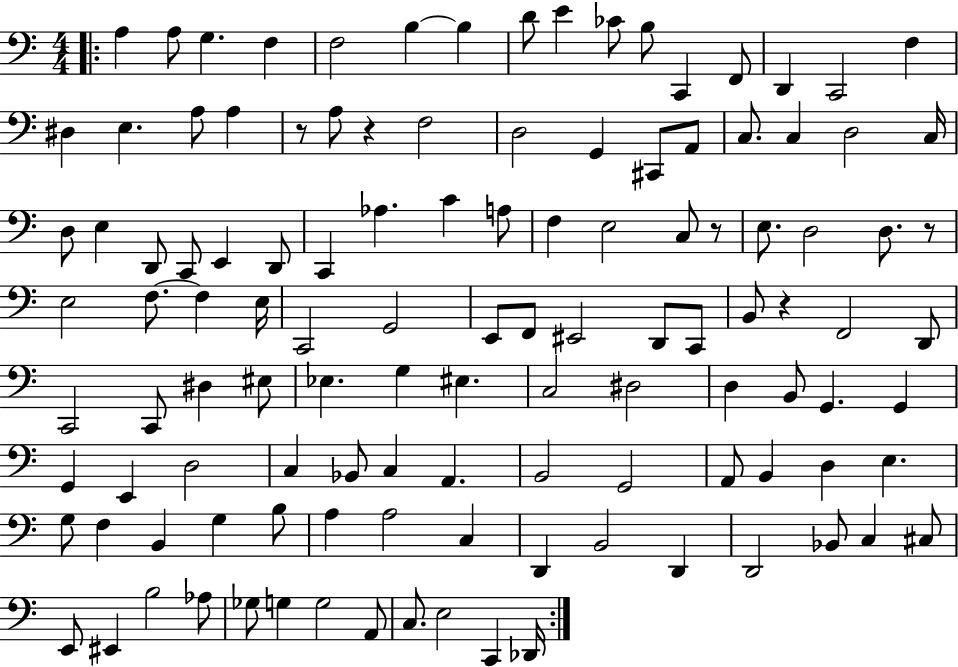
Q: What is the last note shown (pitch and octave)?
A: Db2